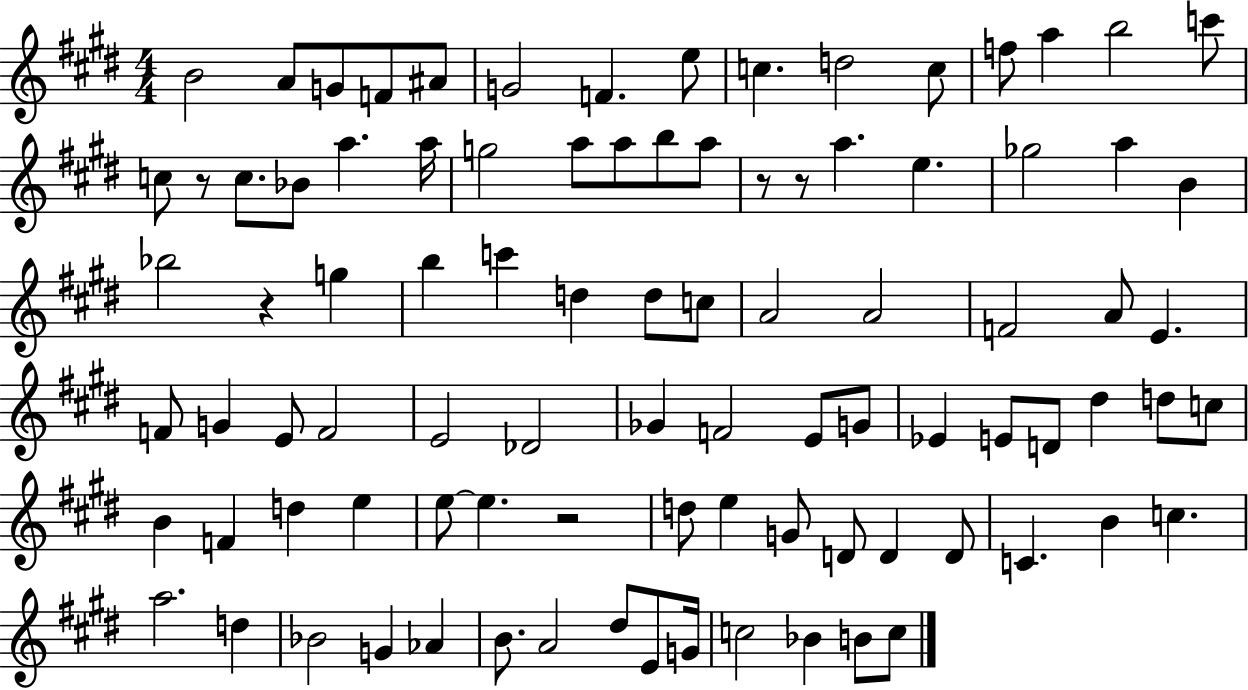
B4/h A4/e G4/e F4/e A#4/e G4/h F4/q. E5/e C5/q. D5/h C5/e F5/e A5/q B5/h C6/e C5/e R/e C5/e. Bb4/e A5/q. A5/s G5/h A5/e A5/e B5/e A5/e R/e R/e A5/q. E5/q. Gb5/h A5/q B4/q Bb5/h R/q G5/q B5/q C6/q D5/q D5/e C5/e A4/h A4/h F4/h A4/e E4/q. F4/e G4/q E4/e F4/h E4/h Db4/h Gb4/q F4/h E4/e G4/e Eb4/q E4/e D4/e D#5/q D5/e C5/e B4/q F4/q D5/q E5/q E5/e E5/q. R/h D5/e E5/q G4/e D4/e D4/q D4/e C4/q. B4/q C5/q. A5/h. D5/q Bb4/h G4/q Ab4/q B4/e. A4/h D#5/e E4/e G4/s C5/h Bb4/q B4/e C5/e